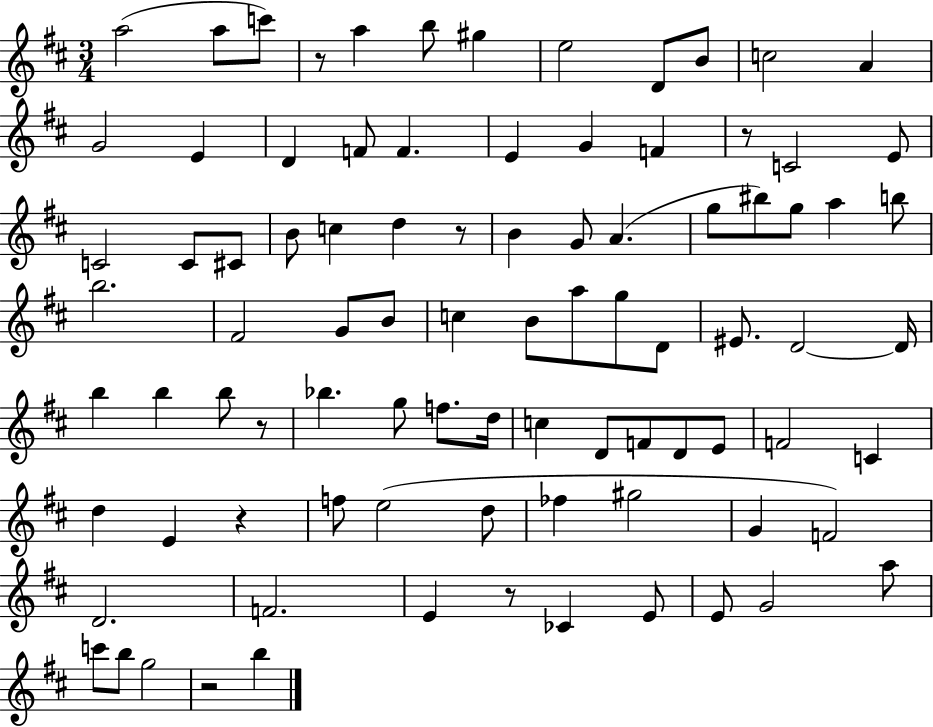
{
  \clef treble
  \numericTimeSignature
  \time 3/4
  \key d \major
  a''2( a''8 c'''8) | r8 a''4 b''8 gis''4 | e''2 d'8 b'8 | c''2 a'4 | \break g'2 e'4 | d'4 f'8 f'4. | e'4 g'4 f'4 | r8 c'2 e'8 | \break c'2 c'8 cis'8 | b'8 c''4 d''4 r8 | b'4 g'8 a'4.( | g''8 bis''8) g''8 a''4 b''8 | \break b''2. | fis'2 g'8 b'8 | c''4 b'8 a''8 g''8 d'8 | eis'8. d'2~ d'16 | \break b''4 b''4 b''8 r8 | bes''4. g''8 f''8. d''16 | c''4 d'8 f'8 d'8 e'8 | f'2 c'4 | \break d''4 e'4 r4 | f''8 e''2( d''8 | fes''4 gis''2 | g'4 f'2) | \break d'2. | f'2. | e'4 r8 ces'4 e'8 | e'8 g'2 a''8 | \break c'''8 b''8 g''2 | r2 b''4 | \bar "|."
}